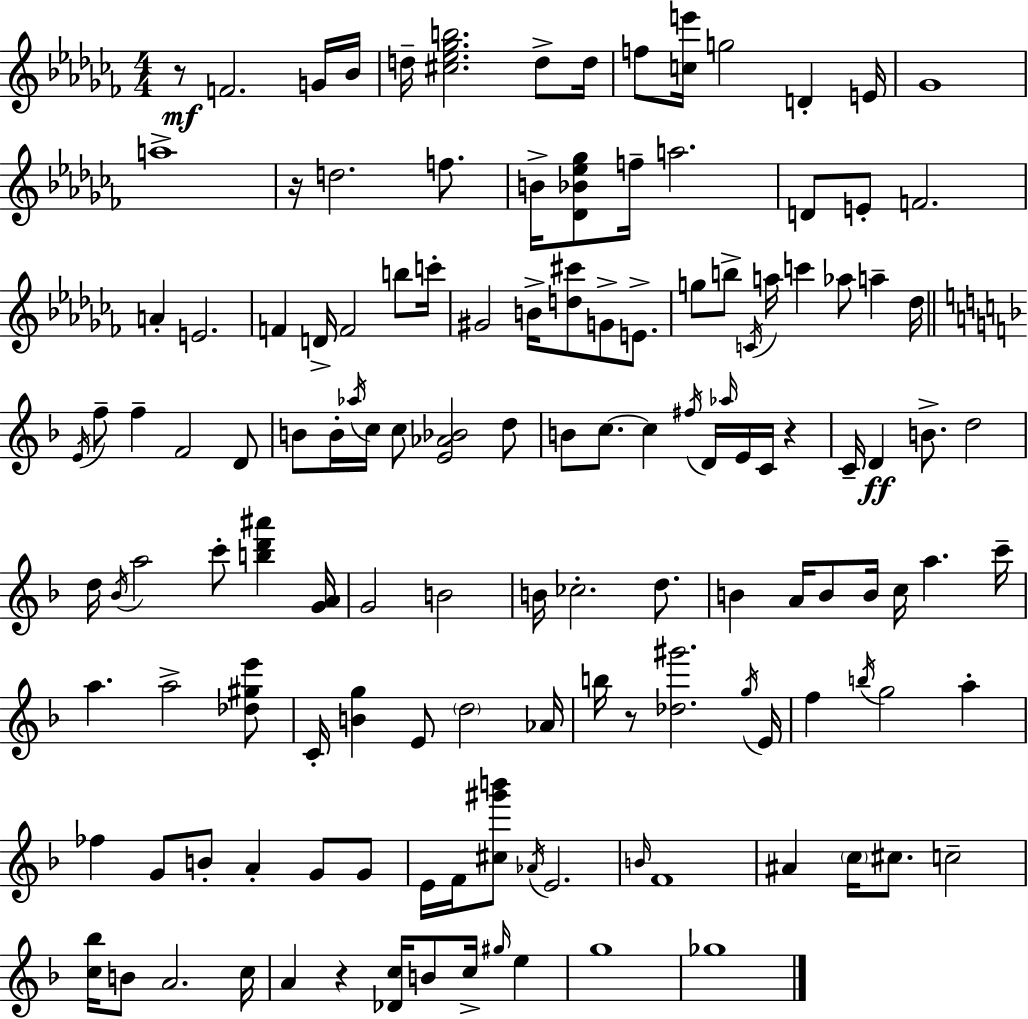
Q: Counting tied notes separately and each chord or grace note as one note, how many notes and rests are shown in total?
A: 135